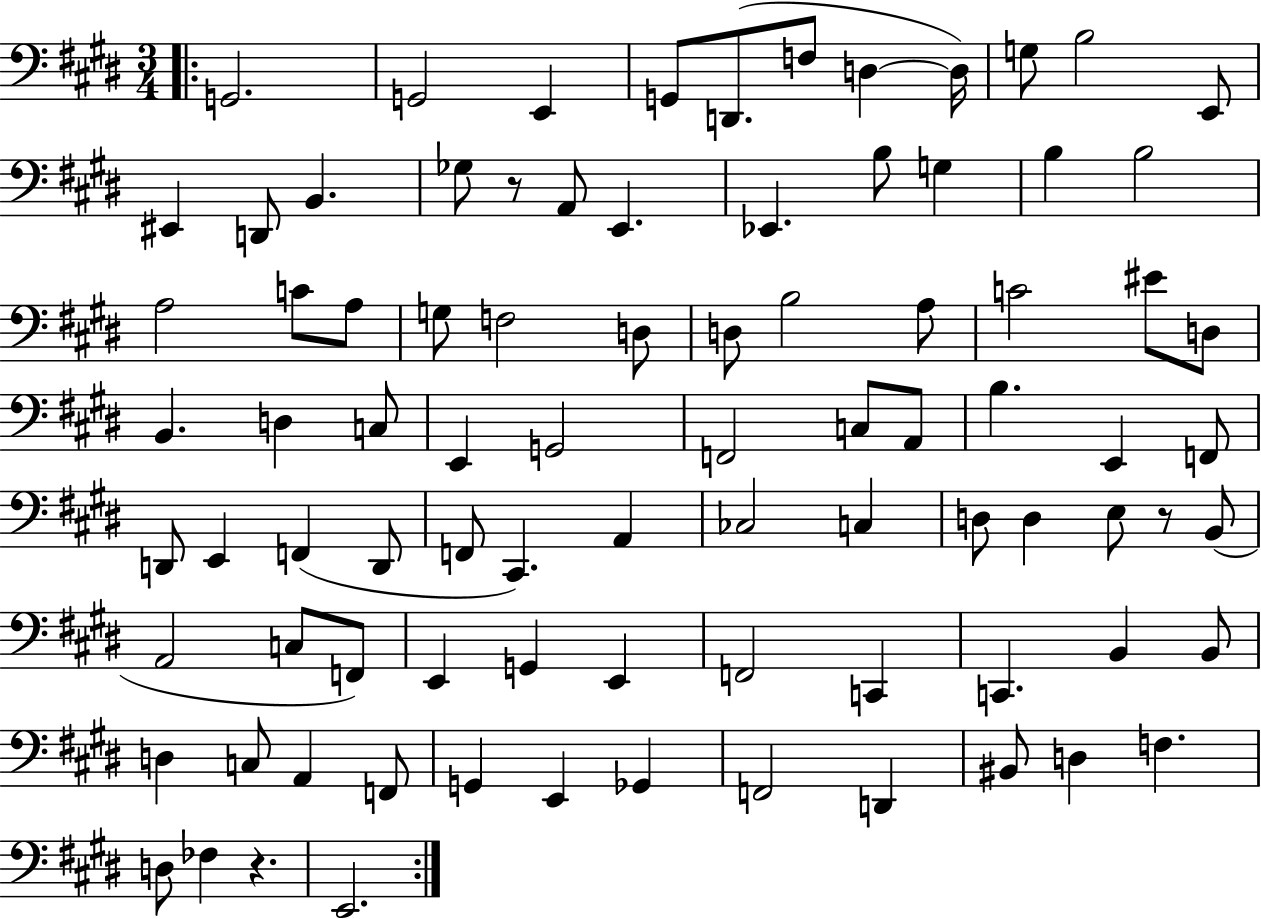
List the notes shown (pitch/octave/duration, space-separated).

G2/h. G2/h E2/q G2/e D2/e. F3/e D3/q D3/s G3/e B3/h E2/e E#2/q D2/e B2/q. Gb3/e R/e A2/e E2/q. Eb2/q. B3/e G3/q B3/q B3/h A3/h C4/e A3/e G3/e F3/h D3/e D3/e B3/h A3/e C4/h E#4/e D3/e B2/q. D3/q C3/e E2/q G2/h F2/h C3/e A2/e B3/q. E2/q F2/e D2/e E2/q F2/q D2/e F2/e C#2/q. A2/q Cb3/h C3/q D3/e D3/q E3/e R/e B2/e A2/h C3/e F2/e E2/q G2/q E2/q F2/h C2/q C2/q. B2/q B2/e D3/q C3/e A2/q F2/e G2/q E2/q Gb2/q F2/h D2/q B#2/e D3/q F3/q. D3/e Fb3/q R/q. E2/h.